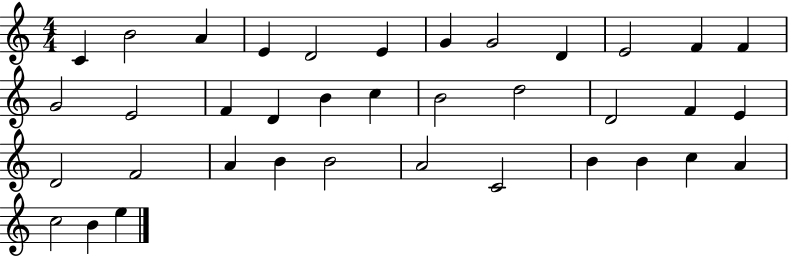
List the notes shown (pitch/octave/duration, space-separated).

C4/q B4/h A4/q E4/q D4/h E4/q G4/q G4/h D4/q E4/h F4/q F4/q G4/h E4/h F4/q D4/q B4/q C5/q B4/h D5/h D4/h F4/q E4/q D4/h F4/h A4/q B4/q B4/h A4/h C4/h B4/q B4/q C5/q A4/q C5/h B4/q E5/q